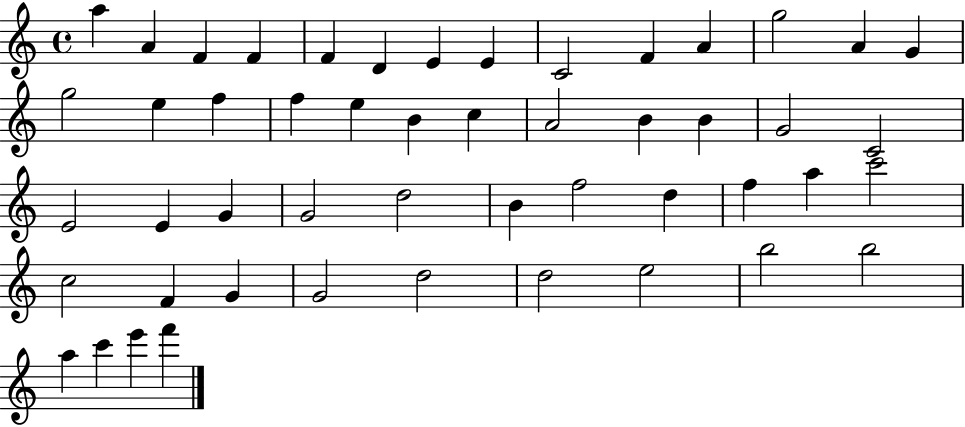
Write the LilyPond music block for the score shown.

{
  \clef treble
  \time 4/4
  \defaultTimeSignature
  \key c \major
  a''4 a'4 f'4 f'4 | f'4 d'4 e'4 e'4 | c'2 f'4 a'4 | g''2 a'4 g'4 | \break g''2 e''4 f''4 | f''4 e''4 b'4 c''4 | a'2 b'4 b'4 | g'2 c'2 | \break e'2 e'4 g'4 | g'2 d''2 | b'4 f''2 d''4 | f''4 a''4 c'''2 | \break c''2 f'4 g'4 | g'2 d''2 | d''2 e''2 | b''2 b''2 | \break a''4 c'''4 e'''4 f'''4 | \bar "|."
}